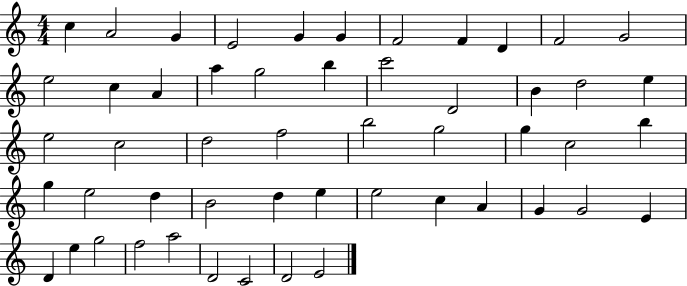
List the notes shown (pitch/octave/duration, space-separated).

C5/q A4/h G4/q E4/h G4/q G4/q F4/h F4/q D4/q F4/h G4/h E5/h C5/q A4/q A5/q G5/h B5/q C6/h D4/h B4/q D5/h E5/q E5/h C5/h D5/h F5/h B5/h G5/h G5/q C5/h B5/q G5/q E5/h D5/q B4/h D5/q E5/q E5/h C5/q A4/q G4/q G4/h E4/q D4/q E5/q G5/h F5/h A5/h D4/h C4/h D4/h E4/h